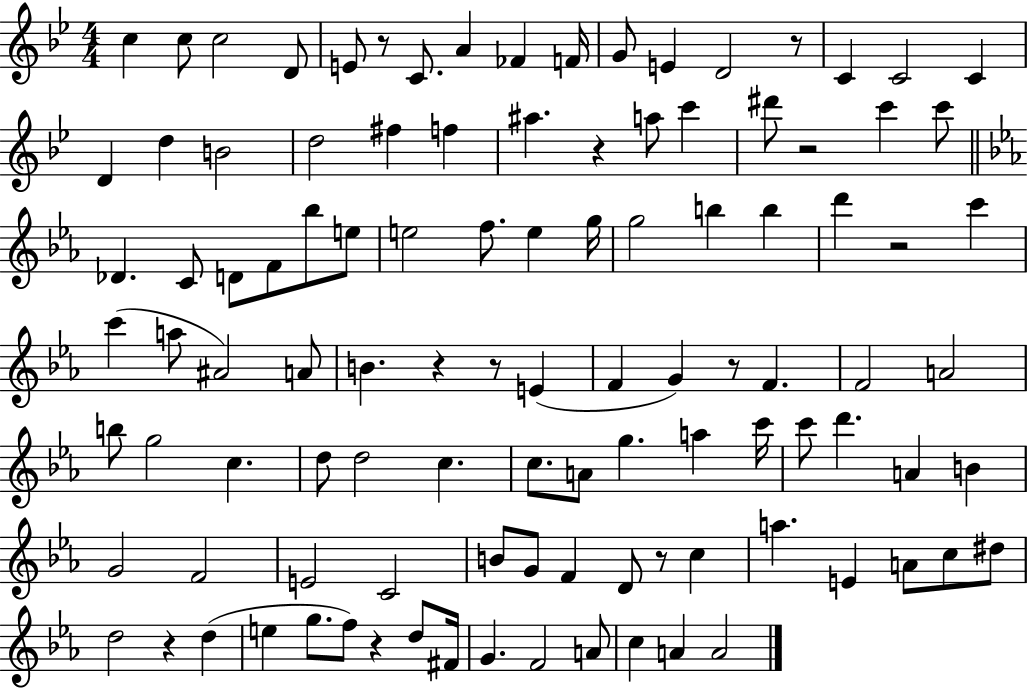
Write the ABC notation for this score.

X:1
T:
M:4/4
L:1/8
K:Bb
c2 c c4 D | =E z C3/2 A2 _F2 =F/2 | G =E2 D4 z | C2 C4 C2 |
D2 d2 =B4 | d4 ^f2 =f2 | ^a3 z2 =a c'2 | ^d' z4 c'2 c' ||
K:Cm
_D3 C =D F b =e | =e4 f3/2 =e2 g/2 | g4 =b2 =b2 | d'2 z4 c'2 |
(c'2 =a ^A4) =A | =B3 z2 z (=E2 | F2 G2) z F3 | F4 =A4 |
=b g4 c3 | d d4 c3 | c3/2 =A g3 =a2 c'/2 | c' d'3 =A2 =B2 |
G4 F4 | =E4 C4 | =B G F2 D z c2 | =a3 =E2 =A c ^d |
d4 z2 (d2 | =e2 g3/2 f) z2 d ^F/2 | G3 F4 =A | c2 =A2 =A4 |]